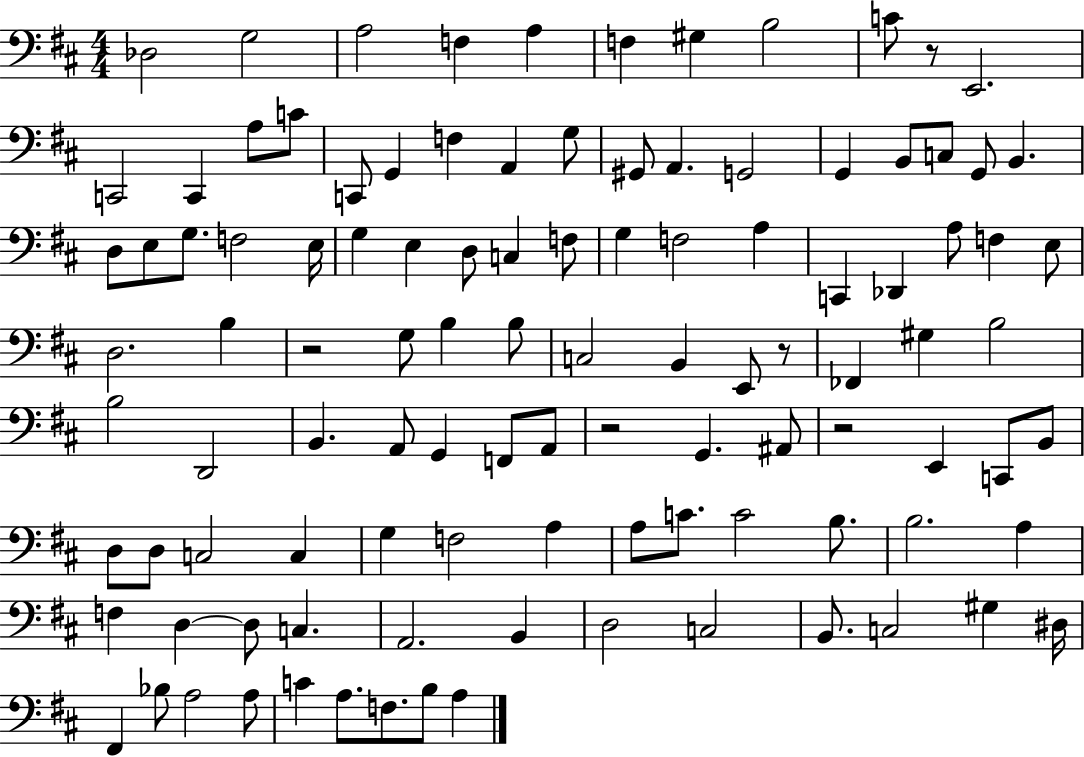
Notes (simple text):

Db3/h G3/h A3/h F3/q A3/q F3/q G#3/q B3/h C4/e R/e E2/h. C2/h C2/q A3/e C4/e C2/e G2/q F3/q A2/q G3/e G#2/e A2/q. G2/h G2/q B2/e C3/e G2/e B2/q. D3/e E3/e G3/e. F3/h E3/s G3/q E3/q D3/e C3/q F3/e G3/q F3/h A3/q C2/q Db2/q A3/e F3/q E3/e D3/h. B3/q R/h G3/e B3/q B3/e C3/h B2/q E2/e R/e Fb2/q G#3/q B3/h B3/h D2/h B2/q. A2/e G2/q F2/e A2/e R/h G2/q. A#2/e R/h E2/q C2/e B2/e D3/e D3/e C3/h C3/q G3/q F3/h A3/q A3/e C4/e. C4/h B3/e. B3/h. A3/q F3/q D3/q D3/e C3/q. A2/h. B2/q D3/h C3/h B2/e. C3/h G#3/q D#3/s F#2/q Bb3/e A3/h A3/e C4/q A3/e. F3/e. B3/e A3/q